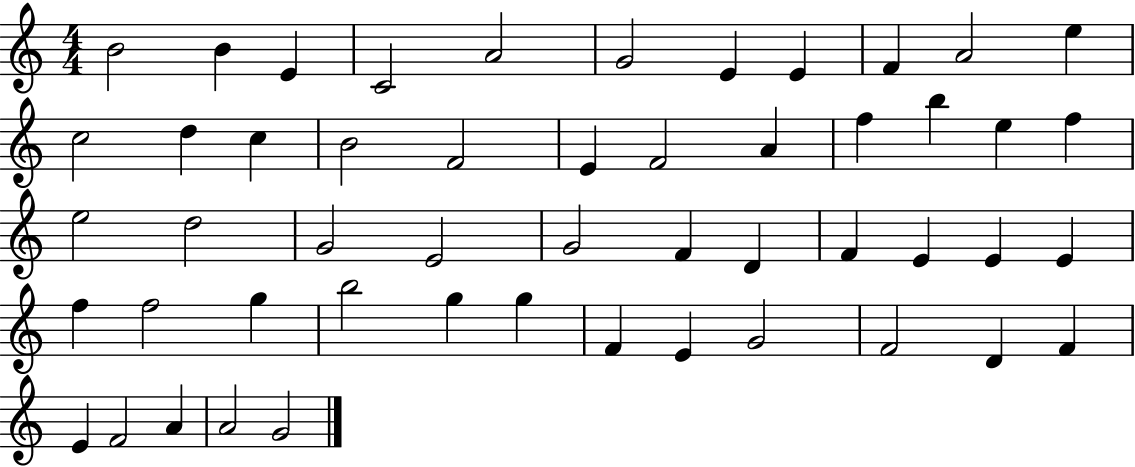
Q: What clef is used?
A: treble